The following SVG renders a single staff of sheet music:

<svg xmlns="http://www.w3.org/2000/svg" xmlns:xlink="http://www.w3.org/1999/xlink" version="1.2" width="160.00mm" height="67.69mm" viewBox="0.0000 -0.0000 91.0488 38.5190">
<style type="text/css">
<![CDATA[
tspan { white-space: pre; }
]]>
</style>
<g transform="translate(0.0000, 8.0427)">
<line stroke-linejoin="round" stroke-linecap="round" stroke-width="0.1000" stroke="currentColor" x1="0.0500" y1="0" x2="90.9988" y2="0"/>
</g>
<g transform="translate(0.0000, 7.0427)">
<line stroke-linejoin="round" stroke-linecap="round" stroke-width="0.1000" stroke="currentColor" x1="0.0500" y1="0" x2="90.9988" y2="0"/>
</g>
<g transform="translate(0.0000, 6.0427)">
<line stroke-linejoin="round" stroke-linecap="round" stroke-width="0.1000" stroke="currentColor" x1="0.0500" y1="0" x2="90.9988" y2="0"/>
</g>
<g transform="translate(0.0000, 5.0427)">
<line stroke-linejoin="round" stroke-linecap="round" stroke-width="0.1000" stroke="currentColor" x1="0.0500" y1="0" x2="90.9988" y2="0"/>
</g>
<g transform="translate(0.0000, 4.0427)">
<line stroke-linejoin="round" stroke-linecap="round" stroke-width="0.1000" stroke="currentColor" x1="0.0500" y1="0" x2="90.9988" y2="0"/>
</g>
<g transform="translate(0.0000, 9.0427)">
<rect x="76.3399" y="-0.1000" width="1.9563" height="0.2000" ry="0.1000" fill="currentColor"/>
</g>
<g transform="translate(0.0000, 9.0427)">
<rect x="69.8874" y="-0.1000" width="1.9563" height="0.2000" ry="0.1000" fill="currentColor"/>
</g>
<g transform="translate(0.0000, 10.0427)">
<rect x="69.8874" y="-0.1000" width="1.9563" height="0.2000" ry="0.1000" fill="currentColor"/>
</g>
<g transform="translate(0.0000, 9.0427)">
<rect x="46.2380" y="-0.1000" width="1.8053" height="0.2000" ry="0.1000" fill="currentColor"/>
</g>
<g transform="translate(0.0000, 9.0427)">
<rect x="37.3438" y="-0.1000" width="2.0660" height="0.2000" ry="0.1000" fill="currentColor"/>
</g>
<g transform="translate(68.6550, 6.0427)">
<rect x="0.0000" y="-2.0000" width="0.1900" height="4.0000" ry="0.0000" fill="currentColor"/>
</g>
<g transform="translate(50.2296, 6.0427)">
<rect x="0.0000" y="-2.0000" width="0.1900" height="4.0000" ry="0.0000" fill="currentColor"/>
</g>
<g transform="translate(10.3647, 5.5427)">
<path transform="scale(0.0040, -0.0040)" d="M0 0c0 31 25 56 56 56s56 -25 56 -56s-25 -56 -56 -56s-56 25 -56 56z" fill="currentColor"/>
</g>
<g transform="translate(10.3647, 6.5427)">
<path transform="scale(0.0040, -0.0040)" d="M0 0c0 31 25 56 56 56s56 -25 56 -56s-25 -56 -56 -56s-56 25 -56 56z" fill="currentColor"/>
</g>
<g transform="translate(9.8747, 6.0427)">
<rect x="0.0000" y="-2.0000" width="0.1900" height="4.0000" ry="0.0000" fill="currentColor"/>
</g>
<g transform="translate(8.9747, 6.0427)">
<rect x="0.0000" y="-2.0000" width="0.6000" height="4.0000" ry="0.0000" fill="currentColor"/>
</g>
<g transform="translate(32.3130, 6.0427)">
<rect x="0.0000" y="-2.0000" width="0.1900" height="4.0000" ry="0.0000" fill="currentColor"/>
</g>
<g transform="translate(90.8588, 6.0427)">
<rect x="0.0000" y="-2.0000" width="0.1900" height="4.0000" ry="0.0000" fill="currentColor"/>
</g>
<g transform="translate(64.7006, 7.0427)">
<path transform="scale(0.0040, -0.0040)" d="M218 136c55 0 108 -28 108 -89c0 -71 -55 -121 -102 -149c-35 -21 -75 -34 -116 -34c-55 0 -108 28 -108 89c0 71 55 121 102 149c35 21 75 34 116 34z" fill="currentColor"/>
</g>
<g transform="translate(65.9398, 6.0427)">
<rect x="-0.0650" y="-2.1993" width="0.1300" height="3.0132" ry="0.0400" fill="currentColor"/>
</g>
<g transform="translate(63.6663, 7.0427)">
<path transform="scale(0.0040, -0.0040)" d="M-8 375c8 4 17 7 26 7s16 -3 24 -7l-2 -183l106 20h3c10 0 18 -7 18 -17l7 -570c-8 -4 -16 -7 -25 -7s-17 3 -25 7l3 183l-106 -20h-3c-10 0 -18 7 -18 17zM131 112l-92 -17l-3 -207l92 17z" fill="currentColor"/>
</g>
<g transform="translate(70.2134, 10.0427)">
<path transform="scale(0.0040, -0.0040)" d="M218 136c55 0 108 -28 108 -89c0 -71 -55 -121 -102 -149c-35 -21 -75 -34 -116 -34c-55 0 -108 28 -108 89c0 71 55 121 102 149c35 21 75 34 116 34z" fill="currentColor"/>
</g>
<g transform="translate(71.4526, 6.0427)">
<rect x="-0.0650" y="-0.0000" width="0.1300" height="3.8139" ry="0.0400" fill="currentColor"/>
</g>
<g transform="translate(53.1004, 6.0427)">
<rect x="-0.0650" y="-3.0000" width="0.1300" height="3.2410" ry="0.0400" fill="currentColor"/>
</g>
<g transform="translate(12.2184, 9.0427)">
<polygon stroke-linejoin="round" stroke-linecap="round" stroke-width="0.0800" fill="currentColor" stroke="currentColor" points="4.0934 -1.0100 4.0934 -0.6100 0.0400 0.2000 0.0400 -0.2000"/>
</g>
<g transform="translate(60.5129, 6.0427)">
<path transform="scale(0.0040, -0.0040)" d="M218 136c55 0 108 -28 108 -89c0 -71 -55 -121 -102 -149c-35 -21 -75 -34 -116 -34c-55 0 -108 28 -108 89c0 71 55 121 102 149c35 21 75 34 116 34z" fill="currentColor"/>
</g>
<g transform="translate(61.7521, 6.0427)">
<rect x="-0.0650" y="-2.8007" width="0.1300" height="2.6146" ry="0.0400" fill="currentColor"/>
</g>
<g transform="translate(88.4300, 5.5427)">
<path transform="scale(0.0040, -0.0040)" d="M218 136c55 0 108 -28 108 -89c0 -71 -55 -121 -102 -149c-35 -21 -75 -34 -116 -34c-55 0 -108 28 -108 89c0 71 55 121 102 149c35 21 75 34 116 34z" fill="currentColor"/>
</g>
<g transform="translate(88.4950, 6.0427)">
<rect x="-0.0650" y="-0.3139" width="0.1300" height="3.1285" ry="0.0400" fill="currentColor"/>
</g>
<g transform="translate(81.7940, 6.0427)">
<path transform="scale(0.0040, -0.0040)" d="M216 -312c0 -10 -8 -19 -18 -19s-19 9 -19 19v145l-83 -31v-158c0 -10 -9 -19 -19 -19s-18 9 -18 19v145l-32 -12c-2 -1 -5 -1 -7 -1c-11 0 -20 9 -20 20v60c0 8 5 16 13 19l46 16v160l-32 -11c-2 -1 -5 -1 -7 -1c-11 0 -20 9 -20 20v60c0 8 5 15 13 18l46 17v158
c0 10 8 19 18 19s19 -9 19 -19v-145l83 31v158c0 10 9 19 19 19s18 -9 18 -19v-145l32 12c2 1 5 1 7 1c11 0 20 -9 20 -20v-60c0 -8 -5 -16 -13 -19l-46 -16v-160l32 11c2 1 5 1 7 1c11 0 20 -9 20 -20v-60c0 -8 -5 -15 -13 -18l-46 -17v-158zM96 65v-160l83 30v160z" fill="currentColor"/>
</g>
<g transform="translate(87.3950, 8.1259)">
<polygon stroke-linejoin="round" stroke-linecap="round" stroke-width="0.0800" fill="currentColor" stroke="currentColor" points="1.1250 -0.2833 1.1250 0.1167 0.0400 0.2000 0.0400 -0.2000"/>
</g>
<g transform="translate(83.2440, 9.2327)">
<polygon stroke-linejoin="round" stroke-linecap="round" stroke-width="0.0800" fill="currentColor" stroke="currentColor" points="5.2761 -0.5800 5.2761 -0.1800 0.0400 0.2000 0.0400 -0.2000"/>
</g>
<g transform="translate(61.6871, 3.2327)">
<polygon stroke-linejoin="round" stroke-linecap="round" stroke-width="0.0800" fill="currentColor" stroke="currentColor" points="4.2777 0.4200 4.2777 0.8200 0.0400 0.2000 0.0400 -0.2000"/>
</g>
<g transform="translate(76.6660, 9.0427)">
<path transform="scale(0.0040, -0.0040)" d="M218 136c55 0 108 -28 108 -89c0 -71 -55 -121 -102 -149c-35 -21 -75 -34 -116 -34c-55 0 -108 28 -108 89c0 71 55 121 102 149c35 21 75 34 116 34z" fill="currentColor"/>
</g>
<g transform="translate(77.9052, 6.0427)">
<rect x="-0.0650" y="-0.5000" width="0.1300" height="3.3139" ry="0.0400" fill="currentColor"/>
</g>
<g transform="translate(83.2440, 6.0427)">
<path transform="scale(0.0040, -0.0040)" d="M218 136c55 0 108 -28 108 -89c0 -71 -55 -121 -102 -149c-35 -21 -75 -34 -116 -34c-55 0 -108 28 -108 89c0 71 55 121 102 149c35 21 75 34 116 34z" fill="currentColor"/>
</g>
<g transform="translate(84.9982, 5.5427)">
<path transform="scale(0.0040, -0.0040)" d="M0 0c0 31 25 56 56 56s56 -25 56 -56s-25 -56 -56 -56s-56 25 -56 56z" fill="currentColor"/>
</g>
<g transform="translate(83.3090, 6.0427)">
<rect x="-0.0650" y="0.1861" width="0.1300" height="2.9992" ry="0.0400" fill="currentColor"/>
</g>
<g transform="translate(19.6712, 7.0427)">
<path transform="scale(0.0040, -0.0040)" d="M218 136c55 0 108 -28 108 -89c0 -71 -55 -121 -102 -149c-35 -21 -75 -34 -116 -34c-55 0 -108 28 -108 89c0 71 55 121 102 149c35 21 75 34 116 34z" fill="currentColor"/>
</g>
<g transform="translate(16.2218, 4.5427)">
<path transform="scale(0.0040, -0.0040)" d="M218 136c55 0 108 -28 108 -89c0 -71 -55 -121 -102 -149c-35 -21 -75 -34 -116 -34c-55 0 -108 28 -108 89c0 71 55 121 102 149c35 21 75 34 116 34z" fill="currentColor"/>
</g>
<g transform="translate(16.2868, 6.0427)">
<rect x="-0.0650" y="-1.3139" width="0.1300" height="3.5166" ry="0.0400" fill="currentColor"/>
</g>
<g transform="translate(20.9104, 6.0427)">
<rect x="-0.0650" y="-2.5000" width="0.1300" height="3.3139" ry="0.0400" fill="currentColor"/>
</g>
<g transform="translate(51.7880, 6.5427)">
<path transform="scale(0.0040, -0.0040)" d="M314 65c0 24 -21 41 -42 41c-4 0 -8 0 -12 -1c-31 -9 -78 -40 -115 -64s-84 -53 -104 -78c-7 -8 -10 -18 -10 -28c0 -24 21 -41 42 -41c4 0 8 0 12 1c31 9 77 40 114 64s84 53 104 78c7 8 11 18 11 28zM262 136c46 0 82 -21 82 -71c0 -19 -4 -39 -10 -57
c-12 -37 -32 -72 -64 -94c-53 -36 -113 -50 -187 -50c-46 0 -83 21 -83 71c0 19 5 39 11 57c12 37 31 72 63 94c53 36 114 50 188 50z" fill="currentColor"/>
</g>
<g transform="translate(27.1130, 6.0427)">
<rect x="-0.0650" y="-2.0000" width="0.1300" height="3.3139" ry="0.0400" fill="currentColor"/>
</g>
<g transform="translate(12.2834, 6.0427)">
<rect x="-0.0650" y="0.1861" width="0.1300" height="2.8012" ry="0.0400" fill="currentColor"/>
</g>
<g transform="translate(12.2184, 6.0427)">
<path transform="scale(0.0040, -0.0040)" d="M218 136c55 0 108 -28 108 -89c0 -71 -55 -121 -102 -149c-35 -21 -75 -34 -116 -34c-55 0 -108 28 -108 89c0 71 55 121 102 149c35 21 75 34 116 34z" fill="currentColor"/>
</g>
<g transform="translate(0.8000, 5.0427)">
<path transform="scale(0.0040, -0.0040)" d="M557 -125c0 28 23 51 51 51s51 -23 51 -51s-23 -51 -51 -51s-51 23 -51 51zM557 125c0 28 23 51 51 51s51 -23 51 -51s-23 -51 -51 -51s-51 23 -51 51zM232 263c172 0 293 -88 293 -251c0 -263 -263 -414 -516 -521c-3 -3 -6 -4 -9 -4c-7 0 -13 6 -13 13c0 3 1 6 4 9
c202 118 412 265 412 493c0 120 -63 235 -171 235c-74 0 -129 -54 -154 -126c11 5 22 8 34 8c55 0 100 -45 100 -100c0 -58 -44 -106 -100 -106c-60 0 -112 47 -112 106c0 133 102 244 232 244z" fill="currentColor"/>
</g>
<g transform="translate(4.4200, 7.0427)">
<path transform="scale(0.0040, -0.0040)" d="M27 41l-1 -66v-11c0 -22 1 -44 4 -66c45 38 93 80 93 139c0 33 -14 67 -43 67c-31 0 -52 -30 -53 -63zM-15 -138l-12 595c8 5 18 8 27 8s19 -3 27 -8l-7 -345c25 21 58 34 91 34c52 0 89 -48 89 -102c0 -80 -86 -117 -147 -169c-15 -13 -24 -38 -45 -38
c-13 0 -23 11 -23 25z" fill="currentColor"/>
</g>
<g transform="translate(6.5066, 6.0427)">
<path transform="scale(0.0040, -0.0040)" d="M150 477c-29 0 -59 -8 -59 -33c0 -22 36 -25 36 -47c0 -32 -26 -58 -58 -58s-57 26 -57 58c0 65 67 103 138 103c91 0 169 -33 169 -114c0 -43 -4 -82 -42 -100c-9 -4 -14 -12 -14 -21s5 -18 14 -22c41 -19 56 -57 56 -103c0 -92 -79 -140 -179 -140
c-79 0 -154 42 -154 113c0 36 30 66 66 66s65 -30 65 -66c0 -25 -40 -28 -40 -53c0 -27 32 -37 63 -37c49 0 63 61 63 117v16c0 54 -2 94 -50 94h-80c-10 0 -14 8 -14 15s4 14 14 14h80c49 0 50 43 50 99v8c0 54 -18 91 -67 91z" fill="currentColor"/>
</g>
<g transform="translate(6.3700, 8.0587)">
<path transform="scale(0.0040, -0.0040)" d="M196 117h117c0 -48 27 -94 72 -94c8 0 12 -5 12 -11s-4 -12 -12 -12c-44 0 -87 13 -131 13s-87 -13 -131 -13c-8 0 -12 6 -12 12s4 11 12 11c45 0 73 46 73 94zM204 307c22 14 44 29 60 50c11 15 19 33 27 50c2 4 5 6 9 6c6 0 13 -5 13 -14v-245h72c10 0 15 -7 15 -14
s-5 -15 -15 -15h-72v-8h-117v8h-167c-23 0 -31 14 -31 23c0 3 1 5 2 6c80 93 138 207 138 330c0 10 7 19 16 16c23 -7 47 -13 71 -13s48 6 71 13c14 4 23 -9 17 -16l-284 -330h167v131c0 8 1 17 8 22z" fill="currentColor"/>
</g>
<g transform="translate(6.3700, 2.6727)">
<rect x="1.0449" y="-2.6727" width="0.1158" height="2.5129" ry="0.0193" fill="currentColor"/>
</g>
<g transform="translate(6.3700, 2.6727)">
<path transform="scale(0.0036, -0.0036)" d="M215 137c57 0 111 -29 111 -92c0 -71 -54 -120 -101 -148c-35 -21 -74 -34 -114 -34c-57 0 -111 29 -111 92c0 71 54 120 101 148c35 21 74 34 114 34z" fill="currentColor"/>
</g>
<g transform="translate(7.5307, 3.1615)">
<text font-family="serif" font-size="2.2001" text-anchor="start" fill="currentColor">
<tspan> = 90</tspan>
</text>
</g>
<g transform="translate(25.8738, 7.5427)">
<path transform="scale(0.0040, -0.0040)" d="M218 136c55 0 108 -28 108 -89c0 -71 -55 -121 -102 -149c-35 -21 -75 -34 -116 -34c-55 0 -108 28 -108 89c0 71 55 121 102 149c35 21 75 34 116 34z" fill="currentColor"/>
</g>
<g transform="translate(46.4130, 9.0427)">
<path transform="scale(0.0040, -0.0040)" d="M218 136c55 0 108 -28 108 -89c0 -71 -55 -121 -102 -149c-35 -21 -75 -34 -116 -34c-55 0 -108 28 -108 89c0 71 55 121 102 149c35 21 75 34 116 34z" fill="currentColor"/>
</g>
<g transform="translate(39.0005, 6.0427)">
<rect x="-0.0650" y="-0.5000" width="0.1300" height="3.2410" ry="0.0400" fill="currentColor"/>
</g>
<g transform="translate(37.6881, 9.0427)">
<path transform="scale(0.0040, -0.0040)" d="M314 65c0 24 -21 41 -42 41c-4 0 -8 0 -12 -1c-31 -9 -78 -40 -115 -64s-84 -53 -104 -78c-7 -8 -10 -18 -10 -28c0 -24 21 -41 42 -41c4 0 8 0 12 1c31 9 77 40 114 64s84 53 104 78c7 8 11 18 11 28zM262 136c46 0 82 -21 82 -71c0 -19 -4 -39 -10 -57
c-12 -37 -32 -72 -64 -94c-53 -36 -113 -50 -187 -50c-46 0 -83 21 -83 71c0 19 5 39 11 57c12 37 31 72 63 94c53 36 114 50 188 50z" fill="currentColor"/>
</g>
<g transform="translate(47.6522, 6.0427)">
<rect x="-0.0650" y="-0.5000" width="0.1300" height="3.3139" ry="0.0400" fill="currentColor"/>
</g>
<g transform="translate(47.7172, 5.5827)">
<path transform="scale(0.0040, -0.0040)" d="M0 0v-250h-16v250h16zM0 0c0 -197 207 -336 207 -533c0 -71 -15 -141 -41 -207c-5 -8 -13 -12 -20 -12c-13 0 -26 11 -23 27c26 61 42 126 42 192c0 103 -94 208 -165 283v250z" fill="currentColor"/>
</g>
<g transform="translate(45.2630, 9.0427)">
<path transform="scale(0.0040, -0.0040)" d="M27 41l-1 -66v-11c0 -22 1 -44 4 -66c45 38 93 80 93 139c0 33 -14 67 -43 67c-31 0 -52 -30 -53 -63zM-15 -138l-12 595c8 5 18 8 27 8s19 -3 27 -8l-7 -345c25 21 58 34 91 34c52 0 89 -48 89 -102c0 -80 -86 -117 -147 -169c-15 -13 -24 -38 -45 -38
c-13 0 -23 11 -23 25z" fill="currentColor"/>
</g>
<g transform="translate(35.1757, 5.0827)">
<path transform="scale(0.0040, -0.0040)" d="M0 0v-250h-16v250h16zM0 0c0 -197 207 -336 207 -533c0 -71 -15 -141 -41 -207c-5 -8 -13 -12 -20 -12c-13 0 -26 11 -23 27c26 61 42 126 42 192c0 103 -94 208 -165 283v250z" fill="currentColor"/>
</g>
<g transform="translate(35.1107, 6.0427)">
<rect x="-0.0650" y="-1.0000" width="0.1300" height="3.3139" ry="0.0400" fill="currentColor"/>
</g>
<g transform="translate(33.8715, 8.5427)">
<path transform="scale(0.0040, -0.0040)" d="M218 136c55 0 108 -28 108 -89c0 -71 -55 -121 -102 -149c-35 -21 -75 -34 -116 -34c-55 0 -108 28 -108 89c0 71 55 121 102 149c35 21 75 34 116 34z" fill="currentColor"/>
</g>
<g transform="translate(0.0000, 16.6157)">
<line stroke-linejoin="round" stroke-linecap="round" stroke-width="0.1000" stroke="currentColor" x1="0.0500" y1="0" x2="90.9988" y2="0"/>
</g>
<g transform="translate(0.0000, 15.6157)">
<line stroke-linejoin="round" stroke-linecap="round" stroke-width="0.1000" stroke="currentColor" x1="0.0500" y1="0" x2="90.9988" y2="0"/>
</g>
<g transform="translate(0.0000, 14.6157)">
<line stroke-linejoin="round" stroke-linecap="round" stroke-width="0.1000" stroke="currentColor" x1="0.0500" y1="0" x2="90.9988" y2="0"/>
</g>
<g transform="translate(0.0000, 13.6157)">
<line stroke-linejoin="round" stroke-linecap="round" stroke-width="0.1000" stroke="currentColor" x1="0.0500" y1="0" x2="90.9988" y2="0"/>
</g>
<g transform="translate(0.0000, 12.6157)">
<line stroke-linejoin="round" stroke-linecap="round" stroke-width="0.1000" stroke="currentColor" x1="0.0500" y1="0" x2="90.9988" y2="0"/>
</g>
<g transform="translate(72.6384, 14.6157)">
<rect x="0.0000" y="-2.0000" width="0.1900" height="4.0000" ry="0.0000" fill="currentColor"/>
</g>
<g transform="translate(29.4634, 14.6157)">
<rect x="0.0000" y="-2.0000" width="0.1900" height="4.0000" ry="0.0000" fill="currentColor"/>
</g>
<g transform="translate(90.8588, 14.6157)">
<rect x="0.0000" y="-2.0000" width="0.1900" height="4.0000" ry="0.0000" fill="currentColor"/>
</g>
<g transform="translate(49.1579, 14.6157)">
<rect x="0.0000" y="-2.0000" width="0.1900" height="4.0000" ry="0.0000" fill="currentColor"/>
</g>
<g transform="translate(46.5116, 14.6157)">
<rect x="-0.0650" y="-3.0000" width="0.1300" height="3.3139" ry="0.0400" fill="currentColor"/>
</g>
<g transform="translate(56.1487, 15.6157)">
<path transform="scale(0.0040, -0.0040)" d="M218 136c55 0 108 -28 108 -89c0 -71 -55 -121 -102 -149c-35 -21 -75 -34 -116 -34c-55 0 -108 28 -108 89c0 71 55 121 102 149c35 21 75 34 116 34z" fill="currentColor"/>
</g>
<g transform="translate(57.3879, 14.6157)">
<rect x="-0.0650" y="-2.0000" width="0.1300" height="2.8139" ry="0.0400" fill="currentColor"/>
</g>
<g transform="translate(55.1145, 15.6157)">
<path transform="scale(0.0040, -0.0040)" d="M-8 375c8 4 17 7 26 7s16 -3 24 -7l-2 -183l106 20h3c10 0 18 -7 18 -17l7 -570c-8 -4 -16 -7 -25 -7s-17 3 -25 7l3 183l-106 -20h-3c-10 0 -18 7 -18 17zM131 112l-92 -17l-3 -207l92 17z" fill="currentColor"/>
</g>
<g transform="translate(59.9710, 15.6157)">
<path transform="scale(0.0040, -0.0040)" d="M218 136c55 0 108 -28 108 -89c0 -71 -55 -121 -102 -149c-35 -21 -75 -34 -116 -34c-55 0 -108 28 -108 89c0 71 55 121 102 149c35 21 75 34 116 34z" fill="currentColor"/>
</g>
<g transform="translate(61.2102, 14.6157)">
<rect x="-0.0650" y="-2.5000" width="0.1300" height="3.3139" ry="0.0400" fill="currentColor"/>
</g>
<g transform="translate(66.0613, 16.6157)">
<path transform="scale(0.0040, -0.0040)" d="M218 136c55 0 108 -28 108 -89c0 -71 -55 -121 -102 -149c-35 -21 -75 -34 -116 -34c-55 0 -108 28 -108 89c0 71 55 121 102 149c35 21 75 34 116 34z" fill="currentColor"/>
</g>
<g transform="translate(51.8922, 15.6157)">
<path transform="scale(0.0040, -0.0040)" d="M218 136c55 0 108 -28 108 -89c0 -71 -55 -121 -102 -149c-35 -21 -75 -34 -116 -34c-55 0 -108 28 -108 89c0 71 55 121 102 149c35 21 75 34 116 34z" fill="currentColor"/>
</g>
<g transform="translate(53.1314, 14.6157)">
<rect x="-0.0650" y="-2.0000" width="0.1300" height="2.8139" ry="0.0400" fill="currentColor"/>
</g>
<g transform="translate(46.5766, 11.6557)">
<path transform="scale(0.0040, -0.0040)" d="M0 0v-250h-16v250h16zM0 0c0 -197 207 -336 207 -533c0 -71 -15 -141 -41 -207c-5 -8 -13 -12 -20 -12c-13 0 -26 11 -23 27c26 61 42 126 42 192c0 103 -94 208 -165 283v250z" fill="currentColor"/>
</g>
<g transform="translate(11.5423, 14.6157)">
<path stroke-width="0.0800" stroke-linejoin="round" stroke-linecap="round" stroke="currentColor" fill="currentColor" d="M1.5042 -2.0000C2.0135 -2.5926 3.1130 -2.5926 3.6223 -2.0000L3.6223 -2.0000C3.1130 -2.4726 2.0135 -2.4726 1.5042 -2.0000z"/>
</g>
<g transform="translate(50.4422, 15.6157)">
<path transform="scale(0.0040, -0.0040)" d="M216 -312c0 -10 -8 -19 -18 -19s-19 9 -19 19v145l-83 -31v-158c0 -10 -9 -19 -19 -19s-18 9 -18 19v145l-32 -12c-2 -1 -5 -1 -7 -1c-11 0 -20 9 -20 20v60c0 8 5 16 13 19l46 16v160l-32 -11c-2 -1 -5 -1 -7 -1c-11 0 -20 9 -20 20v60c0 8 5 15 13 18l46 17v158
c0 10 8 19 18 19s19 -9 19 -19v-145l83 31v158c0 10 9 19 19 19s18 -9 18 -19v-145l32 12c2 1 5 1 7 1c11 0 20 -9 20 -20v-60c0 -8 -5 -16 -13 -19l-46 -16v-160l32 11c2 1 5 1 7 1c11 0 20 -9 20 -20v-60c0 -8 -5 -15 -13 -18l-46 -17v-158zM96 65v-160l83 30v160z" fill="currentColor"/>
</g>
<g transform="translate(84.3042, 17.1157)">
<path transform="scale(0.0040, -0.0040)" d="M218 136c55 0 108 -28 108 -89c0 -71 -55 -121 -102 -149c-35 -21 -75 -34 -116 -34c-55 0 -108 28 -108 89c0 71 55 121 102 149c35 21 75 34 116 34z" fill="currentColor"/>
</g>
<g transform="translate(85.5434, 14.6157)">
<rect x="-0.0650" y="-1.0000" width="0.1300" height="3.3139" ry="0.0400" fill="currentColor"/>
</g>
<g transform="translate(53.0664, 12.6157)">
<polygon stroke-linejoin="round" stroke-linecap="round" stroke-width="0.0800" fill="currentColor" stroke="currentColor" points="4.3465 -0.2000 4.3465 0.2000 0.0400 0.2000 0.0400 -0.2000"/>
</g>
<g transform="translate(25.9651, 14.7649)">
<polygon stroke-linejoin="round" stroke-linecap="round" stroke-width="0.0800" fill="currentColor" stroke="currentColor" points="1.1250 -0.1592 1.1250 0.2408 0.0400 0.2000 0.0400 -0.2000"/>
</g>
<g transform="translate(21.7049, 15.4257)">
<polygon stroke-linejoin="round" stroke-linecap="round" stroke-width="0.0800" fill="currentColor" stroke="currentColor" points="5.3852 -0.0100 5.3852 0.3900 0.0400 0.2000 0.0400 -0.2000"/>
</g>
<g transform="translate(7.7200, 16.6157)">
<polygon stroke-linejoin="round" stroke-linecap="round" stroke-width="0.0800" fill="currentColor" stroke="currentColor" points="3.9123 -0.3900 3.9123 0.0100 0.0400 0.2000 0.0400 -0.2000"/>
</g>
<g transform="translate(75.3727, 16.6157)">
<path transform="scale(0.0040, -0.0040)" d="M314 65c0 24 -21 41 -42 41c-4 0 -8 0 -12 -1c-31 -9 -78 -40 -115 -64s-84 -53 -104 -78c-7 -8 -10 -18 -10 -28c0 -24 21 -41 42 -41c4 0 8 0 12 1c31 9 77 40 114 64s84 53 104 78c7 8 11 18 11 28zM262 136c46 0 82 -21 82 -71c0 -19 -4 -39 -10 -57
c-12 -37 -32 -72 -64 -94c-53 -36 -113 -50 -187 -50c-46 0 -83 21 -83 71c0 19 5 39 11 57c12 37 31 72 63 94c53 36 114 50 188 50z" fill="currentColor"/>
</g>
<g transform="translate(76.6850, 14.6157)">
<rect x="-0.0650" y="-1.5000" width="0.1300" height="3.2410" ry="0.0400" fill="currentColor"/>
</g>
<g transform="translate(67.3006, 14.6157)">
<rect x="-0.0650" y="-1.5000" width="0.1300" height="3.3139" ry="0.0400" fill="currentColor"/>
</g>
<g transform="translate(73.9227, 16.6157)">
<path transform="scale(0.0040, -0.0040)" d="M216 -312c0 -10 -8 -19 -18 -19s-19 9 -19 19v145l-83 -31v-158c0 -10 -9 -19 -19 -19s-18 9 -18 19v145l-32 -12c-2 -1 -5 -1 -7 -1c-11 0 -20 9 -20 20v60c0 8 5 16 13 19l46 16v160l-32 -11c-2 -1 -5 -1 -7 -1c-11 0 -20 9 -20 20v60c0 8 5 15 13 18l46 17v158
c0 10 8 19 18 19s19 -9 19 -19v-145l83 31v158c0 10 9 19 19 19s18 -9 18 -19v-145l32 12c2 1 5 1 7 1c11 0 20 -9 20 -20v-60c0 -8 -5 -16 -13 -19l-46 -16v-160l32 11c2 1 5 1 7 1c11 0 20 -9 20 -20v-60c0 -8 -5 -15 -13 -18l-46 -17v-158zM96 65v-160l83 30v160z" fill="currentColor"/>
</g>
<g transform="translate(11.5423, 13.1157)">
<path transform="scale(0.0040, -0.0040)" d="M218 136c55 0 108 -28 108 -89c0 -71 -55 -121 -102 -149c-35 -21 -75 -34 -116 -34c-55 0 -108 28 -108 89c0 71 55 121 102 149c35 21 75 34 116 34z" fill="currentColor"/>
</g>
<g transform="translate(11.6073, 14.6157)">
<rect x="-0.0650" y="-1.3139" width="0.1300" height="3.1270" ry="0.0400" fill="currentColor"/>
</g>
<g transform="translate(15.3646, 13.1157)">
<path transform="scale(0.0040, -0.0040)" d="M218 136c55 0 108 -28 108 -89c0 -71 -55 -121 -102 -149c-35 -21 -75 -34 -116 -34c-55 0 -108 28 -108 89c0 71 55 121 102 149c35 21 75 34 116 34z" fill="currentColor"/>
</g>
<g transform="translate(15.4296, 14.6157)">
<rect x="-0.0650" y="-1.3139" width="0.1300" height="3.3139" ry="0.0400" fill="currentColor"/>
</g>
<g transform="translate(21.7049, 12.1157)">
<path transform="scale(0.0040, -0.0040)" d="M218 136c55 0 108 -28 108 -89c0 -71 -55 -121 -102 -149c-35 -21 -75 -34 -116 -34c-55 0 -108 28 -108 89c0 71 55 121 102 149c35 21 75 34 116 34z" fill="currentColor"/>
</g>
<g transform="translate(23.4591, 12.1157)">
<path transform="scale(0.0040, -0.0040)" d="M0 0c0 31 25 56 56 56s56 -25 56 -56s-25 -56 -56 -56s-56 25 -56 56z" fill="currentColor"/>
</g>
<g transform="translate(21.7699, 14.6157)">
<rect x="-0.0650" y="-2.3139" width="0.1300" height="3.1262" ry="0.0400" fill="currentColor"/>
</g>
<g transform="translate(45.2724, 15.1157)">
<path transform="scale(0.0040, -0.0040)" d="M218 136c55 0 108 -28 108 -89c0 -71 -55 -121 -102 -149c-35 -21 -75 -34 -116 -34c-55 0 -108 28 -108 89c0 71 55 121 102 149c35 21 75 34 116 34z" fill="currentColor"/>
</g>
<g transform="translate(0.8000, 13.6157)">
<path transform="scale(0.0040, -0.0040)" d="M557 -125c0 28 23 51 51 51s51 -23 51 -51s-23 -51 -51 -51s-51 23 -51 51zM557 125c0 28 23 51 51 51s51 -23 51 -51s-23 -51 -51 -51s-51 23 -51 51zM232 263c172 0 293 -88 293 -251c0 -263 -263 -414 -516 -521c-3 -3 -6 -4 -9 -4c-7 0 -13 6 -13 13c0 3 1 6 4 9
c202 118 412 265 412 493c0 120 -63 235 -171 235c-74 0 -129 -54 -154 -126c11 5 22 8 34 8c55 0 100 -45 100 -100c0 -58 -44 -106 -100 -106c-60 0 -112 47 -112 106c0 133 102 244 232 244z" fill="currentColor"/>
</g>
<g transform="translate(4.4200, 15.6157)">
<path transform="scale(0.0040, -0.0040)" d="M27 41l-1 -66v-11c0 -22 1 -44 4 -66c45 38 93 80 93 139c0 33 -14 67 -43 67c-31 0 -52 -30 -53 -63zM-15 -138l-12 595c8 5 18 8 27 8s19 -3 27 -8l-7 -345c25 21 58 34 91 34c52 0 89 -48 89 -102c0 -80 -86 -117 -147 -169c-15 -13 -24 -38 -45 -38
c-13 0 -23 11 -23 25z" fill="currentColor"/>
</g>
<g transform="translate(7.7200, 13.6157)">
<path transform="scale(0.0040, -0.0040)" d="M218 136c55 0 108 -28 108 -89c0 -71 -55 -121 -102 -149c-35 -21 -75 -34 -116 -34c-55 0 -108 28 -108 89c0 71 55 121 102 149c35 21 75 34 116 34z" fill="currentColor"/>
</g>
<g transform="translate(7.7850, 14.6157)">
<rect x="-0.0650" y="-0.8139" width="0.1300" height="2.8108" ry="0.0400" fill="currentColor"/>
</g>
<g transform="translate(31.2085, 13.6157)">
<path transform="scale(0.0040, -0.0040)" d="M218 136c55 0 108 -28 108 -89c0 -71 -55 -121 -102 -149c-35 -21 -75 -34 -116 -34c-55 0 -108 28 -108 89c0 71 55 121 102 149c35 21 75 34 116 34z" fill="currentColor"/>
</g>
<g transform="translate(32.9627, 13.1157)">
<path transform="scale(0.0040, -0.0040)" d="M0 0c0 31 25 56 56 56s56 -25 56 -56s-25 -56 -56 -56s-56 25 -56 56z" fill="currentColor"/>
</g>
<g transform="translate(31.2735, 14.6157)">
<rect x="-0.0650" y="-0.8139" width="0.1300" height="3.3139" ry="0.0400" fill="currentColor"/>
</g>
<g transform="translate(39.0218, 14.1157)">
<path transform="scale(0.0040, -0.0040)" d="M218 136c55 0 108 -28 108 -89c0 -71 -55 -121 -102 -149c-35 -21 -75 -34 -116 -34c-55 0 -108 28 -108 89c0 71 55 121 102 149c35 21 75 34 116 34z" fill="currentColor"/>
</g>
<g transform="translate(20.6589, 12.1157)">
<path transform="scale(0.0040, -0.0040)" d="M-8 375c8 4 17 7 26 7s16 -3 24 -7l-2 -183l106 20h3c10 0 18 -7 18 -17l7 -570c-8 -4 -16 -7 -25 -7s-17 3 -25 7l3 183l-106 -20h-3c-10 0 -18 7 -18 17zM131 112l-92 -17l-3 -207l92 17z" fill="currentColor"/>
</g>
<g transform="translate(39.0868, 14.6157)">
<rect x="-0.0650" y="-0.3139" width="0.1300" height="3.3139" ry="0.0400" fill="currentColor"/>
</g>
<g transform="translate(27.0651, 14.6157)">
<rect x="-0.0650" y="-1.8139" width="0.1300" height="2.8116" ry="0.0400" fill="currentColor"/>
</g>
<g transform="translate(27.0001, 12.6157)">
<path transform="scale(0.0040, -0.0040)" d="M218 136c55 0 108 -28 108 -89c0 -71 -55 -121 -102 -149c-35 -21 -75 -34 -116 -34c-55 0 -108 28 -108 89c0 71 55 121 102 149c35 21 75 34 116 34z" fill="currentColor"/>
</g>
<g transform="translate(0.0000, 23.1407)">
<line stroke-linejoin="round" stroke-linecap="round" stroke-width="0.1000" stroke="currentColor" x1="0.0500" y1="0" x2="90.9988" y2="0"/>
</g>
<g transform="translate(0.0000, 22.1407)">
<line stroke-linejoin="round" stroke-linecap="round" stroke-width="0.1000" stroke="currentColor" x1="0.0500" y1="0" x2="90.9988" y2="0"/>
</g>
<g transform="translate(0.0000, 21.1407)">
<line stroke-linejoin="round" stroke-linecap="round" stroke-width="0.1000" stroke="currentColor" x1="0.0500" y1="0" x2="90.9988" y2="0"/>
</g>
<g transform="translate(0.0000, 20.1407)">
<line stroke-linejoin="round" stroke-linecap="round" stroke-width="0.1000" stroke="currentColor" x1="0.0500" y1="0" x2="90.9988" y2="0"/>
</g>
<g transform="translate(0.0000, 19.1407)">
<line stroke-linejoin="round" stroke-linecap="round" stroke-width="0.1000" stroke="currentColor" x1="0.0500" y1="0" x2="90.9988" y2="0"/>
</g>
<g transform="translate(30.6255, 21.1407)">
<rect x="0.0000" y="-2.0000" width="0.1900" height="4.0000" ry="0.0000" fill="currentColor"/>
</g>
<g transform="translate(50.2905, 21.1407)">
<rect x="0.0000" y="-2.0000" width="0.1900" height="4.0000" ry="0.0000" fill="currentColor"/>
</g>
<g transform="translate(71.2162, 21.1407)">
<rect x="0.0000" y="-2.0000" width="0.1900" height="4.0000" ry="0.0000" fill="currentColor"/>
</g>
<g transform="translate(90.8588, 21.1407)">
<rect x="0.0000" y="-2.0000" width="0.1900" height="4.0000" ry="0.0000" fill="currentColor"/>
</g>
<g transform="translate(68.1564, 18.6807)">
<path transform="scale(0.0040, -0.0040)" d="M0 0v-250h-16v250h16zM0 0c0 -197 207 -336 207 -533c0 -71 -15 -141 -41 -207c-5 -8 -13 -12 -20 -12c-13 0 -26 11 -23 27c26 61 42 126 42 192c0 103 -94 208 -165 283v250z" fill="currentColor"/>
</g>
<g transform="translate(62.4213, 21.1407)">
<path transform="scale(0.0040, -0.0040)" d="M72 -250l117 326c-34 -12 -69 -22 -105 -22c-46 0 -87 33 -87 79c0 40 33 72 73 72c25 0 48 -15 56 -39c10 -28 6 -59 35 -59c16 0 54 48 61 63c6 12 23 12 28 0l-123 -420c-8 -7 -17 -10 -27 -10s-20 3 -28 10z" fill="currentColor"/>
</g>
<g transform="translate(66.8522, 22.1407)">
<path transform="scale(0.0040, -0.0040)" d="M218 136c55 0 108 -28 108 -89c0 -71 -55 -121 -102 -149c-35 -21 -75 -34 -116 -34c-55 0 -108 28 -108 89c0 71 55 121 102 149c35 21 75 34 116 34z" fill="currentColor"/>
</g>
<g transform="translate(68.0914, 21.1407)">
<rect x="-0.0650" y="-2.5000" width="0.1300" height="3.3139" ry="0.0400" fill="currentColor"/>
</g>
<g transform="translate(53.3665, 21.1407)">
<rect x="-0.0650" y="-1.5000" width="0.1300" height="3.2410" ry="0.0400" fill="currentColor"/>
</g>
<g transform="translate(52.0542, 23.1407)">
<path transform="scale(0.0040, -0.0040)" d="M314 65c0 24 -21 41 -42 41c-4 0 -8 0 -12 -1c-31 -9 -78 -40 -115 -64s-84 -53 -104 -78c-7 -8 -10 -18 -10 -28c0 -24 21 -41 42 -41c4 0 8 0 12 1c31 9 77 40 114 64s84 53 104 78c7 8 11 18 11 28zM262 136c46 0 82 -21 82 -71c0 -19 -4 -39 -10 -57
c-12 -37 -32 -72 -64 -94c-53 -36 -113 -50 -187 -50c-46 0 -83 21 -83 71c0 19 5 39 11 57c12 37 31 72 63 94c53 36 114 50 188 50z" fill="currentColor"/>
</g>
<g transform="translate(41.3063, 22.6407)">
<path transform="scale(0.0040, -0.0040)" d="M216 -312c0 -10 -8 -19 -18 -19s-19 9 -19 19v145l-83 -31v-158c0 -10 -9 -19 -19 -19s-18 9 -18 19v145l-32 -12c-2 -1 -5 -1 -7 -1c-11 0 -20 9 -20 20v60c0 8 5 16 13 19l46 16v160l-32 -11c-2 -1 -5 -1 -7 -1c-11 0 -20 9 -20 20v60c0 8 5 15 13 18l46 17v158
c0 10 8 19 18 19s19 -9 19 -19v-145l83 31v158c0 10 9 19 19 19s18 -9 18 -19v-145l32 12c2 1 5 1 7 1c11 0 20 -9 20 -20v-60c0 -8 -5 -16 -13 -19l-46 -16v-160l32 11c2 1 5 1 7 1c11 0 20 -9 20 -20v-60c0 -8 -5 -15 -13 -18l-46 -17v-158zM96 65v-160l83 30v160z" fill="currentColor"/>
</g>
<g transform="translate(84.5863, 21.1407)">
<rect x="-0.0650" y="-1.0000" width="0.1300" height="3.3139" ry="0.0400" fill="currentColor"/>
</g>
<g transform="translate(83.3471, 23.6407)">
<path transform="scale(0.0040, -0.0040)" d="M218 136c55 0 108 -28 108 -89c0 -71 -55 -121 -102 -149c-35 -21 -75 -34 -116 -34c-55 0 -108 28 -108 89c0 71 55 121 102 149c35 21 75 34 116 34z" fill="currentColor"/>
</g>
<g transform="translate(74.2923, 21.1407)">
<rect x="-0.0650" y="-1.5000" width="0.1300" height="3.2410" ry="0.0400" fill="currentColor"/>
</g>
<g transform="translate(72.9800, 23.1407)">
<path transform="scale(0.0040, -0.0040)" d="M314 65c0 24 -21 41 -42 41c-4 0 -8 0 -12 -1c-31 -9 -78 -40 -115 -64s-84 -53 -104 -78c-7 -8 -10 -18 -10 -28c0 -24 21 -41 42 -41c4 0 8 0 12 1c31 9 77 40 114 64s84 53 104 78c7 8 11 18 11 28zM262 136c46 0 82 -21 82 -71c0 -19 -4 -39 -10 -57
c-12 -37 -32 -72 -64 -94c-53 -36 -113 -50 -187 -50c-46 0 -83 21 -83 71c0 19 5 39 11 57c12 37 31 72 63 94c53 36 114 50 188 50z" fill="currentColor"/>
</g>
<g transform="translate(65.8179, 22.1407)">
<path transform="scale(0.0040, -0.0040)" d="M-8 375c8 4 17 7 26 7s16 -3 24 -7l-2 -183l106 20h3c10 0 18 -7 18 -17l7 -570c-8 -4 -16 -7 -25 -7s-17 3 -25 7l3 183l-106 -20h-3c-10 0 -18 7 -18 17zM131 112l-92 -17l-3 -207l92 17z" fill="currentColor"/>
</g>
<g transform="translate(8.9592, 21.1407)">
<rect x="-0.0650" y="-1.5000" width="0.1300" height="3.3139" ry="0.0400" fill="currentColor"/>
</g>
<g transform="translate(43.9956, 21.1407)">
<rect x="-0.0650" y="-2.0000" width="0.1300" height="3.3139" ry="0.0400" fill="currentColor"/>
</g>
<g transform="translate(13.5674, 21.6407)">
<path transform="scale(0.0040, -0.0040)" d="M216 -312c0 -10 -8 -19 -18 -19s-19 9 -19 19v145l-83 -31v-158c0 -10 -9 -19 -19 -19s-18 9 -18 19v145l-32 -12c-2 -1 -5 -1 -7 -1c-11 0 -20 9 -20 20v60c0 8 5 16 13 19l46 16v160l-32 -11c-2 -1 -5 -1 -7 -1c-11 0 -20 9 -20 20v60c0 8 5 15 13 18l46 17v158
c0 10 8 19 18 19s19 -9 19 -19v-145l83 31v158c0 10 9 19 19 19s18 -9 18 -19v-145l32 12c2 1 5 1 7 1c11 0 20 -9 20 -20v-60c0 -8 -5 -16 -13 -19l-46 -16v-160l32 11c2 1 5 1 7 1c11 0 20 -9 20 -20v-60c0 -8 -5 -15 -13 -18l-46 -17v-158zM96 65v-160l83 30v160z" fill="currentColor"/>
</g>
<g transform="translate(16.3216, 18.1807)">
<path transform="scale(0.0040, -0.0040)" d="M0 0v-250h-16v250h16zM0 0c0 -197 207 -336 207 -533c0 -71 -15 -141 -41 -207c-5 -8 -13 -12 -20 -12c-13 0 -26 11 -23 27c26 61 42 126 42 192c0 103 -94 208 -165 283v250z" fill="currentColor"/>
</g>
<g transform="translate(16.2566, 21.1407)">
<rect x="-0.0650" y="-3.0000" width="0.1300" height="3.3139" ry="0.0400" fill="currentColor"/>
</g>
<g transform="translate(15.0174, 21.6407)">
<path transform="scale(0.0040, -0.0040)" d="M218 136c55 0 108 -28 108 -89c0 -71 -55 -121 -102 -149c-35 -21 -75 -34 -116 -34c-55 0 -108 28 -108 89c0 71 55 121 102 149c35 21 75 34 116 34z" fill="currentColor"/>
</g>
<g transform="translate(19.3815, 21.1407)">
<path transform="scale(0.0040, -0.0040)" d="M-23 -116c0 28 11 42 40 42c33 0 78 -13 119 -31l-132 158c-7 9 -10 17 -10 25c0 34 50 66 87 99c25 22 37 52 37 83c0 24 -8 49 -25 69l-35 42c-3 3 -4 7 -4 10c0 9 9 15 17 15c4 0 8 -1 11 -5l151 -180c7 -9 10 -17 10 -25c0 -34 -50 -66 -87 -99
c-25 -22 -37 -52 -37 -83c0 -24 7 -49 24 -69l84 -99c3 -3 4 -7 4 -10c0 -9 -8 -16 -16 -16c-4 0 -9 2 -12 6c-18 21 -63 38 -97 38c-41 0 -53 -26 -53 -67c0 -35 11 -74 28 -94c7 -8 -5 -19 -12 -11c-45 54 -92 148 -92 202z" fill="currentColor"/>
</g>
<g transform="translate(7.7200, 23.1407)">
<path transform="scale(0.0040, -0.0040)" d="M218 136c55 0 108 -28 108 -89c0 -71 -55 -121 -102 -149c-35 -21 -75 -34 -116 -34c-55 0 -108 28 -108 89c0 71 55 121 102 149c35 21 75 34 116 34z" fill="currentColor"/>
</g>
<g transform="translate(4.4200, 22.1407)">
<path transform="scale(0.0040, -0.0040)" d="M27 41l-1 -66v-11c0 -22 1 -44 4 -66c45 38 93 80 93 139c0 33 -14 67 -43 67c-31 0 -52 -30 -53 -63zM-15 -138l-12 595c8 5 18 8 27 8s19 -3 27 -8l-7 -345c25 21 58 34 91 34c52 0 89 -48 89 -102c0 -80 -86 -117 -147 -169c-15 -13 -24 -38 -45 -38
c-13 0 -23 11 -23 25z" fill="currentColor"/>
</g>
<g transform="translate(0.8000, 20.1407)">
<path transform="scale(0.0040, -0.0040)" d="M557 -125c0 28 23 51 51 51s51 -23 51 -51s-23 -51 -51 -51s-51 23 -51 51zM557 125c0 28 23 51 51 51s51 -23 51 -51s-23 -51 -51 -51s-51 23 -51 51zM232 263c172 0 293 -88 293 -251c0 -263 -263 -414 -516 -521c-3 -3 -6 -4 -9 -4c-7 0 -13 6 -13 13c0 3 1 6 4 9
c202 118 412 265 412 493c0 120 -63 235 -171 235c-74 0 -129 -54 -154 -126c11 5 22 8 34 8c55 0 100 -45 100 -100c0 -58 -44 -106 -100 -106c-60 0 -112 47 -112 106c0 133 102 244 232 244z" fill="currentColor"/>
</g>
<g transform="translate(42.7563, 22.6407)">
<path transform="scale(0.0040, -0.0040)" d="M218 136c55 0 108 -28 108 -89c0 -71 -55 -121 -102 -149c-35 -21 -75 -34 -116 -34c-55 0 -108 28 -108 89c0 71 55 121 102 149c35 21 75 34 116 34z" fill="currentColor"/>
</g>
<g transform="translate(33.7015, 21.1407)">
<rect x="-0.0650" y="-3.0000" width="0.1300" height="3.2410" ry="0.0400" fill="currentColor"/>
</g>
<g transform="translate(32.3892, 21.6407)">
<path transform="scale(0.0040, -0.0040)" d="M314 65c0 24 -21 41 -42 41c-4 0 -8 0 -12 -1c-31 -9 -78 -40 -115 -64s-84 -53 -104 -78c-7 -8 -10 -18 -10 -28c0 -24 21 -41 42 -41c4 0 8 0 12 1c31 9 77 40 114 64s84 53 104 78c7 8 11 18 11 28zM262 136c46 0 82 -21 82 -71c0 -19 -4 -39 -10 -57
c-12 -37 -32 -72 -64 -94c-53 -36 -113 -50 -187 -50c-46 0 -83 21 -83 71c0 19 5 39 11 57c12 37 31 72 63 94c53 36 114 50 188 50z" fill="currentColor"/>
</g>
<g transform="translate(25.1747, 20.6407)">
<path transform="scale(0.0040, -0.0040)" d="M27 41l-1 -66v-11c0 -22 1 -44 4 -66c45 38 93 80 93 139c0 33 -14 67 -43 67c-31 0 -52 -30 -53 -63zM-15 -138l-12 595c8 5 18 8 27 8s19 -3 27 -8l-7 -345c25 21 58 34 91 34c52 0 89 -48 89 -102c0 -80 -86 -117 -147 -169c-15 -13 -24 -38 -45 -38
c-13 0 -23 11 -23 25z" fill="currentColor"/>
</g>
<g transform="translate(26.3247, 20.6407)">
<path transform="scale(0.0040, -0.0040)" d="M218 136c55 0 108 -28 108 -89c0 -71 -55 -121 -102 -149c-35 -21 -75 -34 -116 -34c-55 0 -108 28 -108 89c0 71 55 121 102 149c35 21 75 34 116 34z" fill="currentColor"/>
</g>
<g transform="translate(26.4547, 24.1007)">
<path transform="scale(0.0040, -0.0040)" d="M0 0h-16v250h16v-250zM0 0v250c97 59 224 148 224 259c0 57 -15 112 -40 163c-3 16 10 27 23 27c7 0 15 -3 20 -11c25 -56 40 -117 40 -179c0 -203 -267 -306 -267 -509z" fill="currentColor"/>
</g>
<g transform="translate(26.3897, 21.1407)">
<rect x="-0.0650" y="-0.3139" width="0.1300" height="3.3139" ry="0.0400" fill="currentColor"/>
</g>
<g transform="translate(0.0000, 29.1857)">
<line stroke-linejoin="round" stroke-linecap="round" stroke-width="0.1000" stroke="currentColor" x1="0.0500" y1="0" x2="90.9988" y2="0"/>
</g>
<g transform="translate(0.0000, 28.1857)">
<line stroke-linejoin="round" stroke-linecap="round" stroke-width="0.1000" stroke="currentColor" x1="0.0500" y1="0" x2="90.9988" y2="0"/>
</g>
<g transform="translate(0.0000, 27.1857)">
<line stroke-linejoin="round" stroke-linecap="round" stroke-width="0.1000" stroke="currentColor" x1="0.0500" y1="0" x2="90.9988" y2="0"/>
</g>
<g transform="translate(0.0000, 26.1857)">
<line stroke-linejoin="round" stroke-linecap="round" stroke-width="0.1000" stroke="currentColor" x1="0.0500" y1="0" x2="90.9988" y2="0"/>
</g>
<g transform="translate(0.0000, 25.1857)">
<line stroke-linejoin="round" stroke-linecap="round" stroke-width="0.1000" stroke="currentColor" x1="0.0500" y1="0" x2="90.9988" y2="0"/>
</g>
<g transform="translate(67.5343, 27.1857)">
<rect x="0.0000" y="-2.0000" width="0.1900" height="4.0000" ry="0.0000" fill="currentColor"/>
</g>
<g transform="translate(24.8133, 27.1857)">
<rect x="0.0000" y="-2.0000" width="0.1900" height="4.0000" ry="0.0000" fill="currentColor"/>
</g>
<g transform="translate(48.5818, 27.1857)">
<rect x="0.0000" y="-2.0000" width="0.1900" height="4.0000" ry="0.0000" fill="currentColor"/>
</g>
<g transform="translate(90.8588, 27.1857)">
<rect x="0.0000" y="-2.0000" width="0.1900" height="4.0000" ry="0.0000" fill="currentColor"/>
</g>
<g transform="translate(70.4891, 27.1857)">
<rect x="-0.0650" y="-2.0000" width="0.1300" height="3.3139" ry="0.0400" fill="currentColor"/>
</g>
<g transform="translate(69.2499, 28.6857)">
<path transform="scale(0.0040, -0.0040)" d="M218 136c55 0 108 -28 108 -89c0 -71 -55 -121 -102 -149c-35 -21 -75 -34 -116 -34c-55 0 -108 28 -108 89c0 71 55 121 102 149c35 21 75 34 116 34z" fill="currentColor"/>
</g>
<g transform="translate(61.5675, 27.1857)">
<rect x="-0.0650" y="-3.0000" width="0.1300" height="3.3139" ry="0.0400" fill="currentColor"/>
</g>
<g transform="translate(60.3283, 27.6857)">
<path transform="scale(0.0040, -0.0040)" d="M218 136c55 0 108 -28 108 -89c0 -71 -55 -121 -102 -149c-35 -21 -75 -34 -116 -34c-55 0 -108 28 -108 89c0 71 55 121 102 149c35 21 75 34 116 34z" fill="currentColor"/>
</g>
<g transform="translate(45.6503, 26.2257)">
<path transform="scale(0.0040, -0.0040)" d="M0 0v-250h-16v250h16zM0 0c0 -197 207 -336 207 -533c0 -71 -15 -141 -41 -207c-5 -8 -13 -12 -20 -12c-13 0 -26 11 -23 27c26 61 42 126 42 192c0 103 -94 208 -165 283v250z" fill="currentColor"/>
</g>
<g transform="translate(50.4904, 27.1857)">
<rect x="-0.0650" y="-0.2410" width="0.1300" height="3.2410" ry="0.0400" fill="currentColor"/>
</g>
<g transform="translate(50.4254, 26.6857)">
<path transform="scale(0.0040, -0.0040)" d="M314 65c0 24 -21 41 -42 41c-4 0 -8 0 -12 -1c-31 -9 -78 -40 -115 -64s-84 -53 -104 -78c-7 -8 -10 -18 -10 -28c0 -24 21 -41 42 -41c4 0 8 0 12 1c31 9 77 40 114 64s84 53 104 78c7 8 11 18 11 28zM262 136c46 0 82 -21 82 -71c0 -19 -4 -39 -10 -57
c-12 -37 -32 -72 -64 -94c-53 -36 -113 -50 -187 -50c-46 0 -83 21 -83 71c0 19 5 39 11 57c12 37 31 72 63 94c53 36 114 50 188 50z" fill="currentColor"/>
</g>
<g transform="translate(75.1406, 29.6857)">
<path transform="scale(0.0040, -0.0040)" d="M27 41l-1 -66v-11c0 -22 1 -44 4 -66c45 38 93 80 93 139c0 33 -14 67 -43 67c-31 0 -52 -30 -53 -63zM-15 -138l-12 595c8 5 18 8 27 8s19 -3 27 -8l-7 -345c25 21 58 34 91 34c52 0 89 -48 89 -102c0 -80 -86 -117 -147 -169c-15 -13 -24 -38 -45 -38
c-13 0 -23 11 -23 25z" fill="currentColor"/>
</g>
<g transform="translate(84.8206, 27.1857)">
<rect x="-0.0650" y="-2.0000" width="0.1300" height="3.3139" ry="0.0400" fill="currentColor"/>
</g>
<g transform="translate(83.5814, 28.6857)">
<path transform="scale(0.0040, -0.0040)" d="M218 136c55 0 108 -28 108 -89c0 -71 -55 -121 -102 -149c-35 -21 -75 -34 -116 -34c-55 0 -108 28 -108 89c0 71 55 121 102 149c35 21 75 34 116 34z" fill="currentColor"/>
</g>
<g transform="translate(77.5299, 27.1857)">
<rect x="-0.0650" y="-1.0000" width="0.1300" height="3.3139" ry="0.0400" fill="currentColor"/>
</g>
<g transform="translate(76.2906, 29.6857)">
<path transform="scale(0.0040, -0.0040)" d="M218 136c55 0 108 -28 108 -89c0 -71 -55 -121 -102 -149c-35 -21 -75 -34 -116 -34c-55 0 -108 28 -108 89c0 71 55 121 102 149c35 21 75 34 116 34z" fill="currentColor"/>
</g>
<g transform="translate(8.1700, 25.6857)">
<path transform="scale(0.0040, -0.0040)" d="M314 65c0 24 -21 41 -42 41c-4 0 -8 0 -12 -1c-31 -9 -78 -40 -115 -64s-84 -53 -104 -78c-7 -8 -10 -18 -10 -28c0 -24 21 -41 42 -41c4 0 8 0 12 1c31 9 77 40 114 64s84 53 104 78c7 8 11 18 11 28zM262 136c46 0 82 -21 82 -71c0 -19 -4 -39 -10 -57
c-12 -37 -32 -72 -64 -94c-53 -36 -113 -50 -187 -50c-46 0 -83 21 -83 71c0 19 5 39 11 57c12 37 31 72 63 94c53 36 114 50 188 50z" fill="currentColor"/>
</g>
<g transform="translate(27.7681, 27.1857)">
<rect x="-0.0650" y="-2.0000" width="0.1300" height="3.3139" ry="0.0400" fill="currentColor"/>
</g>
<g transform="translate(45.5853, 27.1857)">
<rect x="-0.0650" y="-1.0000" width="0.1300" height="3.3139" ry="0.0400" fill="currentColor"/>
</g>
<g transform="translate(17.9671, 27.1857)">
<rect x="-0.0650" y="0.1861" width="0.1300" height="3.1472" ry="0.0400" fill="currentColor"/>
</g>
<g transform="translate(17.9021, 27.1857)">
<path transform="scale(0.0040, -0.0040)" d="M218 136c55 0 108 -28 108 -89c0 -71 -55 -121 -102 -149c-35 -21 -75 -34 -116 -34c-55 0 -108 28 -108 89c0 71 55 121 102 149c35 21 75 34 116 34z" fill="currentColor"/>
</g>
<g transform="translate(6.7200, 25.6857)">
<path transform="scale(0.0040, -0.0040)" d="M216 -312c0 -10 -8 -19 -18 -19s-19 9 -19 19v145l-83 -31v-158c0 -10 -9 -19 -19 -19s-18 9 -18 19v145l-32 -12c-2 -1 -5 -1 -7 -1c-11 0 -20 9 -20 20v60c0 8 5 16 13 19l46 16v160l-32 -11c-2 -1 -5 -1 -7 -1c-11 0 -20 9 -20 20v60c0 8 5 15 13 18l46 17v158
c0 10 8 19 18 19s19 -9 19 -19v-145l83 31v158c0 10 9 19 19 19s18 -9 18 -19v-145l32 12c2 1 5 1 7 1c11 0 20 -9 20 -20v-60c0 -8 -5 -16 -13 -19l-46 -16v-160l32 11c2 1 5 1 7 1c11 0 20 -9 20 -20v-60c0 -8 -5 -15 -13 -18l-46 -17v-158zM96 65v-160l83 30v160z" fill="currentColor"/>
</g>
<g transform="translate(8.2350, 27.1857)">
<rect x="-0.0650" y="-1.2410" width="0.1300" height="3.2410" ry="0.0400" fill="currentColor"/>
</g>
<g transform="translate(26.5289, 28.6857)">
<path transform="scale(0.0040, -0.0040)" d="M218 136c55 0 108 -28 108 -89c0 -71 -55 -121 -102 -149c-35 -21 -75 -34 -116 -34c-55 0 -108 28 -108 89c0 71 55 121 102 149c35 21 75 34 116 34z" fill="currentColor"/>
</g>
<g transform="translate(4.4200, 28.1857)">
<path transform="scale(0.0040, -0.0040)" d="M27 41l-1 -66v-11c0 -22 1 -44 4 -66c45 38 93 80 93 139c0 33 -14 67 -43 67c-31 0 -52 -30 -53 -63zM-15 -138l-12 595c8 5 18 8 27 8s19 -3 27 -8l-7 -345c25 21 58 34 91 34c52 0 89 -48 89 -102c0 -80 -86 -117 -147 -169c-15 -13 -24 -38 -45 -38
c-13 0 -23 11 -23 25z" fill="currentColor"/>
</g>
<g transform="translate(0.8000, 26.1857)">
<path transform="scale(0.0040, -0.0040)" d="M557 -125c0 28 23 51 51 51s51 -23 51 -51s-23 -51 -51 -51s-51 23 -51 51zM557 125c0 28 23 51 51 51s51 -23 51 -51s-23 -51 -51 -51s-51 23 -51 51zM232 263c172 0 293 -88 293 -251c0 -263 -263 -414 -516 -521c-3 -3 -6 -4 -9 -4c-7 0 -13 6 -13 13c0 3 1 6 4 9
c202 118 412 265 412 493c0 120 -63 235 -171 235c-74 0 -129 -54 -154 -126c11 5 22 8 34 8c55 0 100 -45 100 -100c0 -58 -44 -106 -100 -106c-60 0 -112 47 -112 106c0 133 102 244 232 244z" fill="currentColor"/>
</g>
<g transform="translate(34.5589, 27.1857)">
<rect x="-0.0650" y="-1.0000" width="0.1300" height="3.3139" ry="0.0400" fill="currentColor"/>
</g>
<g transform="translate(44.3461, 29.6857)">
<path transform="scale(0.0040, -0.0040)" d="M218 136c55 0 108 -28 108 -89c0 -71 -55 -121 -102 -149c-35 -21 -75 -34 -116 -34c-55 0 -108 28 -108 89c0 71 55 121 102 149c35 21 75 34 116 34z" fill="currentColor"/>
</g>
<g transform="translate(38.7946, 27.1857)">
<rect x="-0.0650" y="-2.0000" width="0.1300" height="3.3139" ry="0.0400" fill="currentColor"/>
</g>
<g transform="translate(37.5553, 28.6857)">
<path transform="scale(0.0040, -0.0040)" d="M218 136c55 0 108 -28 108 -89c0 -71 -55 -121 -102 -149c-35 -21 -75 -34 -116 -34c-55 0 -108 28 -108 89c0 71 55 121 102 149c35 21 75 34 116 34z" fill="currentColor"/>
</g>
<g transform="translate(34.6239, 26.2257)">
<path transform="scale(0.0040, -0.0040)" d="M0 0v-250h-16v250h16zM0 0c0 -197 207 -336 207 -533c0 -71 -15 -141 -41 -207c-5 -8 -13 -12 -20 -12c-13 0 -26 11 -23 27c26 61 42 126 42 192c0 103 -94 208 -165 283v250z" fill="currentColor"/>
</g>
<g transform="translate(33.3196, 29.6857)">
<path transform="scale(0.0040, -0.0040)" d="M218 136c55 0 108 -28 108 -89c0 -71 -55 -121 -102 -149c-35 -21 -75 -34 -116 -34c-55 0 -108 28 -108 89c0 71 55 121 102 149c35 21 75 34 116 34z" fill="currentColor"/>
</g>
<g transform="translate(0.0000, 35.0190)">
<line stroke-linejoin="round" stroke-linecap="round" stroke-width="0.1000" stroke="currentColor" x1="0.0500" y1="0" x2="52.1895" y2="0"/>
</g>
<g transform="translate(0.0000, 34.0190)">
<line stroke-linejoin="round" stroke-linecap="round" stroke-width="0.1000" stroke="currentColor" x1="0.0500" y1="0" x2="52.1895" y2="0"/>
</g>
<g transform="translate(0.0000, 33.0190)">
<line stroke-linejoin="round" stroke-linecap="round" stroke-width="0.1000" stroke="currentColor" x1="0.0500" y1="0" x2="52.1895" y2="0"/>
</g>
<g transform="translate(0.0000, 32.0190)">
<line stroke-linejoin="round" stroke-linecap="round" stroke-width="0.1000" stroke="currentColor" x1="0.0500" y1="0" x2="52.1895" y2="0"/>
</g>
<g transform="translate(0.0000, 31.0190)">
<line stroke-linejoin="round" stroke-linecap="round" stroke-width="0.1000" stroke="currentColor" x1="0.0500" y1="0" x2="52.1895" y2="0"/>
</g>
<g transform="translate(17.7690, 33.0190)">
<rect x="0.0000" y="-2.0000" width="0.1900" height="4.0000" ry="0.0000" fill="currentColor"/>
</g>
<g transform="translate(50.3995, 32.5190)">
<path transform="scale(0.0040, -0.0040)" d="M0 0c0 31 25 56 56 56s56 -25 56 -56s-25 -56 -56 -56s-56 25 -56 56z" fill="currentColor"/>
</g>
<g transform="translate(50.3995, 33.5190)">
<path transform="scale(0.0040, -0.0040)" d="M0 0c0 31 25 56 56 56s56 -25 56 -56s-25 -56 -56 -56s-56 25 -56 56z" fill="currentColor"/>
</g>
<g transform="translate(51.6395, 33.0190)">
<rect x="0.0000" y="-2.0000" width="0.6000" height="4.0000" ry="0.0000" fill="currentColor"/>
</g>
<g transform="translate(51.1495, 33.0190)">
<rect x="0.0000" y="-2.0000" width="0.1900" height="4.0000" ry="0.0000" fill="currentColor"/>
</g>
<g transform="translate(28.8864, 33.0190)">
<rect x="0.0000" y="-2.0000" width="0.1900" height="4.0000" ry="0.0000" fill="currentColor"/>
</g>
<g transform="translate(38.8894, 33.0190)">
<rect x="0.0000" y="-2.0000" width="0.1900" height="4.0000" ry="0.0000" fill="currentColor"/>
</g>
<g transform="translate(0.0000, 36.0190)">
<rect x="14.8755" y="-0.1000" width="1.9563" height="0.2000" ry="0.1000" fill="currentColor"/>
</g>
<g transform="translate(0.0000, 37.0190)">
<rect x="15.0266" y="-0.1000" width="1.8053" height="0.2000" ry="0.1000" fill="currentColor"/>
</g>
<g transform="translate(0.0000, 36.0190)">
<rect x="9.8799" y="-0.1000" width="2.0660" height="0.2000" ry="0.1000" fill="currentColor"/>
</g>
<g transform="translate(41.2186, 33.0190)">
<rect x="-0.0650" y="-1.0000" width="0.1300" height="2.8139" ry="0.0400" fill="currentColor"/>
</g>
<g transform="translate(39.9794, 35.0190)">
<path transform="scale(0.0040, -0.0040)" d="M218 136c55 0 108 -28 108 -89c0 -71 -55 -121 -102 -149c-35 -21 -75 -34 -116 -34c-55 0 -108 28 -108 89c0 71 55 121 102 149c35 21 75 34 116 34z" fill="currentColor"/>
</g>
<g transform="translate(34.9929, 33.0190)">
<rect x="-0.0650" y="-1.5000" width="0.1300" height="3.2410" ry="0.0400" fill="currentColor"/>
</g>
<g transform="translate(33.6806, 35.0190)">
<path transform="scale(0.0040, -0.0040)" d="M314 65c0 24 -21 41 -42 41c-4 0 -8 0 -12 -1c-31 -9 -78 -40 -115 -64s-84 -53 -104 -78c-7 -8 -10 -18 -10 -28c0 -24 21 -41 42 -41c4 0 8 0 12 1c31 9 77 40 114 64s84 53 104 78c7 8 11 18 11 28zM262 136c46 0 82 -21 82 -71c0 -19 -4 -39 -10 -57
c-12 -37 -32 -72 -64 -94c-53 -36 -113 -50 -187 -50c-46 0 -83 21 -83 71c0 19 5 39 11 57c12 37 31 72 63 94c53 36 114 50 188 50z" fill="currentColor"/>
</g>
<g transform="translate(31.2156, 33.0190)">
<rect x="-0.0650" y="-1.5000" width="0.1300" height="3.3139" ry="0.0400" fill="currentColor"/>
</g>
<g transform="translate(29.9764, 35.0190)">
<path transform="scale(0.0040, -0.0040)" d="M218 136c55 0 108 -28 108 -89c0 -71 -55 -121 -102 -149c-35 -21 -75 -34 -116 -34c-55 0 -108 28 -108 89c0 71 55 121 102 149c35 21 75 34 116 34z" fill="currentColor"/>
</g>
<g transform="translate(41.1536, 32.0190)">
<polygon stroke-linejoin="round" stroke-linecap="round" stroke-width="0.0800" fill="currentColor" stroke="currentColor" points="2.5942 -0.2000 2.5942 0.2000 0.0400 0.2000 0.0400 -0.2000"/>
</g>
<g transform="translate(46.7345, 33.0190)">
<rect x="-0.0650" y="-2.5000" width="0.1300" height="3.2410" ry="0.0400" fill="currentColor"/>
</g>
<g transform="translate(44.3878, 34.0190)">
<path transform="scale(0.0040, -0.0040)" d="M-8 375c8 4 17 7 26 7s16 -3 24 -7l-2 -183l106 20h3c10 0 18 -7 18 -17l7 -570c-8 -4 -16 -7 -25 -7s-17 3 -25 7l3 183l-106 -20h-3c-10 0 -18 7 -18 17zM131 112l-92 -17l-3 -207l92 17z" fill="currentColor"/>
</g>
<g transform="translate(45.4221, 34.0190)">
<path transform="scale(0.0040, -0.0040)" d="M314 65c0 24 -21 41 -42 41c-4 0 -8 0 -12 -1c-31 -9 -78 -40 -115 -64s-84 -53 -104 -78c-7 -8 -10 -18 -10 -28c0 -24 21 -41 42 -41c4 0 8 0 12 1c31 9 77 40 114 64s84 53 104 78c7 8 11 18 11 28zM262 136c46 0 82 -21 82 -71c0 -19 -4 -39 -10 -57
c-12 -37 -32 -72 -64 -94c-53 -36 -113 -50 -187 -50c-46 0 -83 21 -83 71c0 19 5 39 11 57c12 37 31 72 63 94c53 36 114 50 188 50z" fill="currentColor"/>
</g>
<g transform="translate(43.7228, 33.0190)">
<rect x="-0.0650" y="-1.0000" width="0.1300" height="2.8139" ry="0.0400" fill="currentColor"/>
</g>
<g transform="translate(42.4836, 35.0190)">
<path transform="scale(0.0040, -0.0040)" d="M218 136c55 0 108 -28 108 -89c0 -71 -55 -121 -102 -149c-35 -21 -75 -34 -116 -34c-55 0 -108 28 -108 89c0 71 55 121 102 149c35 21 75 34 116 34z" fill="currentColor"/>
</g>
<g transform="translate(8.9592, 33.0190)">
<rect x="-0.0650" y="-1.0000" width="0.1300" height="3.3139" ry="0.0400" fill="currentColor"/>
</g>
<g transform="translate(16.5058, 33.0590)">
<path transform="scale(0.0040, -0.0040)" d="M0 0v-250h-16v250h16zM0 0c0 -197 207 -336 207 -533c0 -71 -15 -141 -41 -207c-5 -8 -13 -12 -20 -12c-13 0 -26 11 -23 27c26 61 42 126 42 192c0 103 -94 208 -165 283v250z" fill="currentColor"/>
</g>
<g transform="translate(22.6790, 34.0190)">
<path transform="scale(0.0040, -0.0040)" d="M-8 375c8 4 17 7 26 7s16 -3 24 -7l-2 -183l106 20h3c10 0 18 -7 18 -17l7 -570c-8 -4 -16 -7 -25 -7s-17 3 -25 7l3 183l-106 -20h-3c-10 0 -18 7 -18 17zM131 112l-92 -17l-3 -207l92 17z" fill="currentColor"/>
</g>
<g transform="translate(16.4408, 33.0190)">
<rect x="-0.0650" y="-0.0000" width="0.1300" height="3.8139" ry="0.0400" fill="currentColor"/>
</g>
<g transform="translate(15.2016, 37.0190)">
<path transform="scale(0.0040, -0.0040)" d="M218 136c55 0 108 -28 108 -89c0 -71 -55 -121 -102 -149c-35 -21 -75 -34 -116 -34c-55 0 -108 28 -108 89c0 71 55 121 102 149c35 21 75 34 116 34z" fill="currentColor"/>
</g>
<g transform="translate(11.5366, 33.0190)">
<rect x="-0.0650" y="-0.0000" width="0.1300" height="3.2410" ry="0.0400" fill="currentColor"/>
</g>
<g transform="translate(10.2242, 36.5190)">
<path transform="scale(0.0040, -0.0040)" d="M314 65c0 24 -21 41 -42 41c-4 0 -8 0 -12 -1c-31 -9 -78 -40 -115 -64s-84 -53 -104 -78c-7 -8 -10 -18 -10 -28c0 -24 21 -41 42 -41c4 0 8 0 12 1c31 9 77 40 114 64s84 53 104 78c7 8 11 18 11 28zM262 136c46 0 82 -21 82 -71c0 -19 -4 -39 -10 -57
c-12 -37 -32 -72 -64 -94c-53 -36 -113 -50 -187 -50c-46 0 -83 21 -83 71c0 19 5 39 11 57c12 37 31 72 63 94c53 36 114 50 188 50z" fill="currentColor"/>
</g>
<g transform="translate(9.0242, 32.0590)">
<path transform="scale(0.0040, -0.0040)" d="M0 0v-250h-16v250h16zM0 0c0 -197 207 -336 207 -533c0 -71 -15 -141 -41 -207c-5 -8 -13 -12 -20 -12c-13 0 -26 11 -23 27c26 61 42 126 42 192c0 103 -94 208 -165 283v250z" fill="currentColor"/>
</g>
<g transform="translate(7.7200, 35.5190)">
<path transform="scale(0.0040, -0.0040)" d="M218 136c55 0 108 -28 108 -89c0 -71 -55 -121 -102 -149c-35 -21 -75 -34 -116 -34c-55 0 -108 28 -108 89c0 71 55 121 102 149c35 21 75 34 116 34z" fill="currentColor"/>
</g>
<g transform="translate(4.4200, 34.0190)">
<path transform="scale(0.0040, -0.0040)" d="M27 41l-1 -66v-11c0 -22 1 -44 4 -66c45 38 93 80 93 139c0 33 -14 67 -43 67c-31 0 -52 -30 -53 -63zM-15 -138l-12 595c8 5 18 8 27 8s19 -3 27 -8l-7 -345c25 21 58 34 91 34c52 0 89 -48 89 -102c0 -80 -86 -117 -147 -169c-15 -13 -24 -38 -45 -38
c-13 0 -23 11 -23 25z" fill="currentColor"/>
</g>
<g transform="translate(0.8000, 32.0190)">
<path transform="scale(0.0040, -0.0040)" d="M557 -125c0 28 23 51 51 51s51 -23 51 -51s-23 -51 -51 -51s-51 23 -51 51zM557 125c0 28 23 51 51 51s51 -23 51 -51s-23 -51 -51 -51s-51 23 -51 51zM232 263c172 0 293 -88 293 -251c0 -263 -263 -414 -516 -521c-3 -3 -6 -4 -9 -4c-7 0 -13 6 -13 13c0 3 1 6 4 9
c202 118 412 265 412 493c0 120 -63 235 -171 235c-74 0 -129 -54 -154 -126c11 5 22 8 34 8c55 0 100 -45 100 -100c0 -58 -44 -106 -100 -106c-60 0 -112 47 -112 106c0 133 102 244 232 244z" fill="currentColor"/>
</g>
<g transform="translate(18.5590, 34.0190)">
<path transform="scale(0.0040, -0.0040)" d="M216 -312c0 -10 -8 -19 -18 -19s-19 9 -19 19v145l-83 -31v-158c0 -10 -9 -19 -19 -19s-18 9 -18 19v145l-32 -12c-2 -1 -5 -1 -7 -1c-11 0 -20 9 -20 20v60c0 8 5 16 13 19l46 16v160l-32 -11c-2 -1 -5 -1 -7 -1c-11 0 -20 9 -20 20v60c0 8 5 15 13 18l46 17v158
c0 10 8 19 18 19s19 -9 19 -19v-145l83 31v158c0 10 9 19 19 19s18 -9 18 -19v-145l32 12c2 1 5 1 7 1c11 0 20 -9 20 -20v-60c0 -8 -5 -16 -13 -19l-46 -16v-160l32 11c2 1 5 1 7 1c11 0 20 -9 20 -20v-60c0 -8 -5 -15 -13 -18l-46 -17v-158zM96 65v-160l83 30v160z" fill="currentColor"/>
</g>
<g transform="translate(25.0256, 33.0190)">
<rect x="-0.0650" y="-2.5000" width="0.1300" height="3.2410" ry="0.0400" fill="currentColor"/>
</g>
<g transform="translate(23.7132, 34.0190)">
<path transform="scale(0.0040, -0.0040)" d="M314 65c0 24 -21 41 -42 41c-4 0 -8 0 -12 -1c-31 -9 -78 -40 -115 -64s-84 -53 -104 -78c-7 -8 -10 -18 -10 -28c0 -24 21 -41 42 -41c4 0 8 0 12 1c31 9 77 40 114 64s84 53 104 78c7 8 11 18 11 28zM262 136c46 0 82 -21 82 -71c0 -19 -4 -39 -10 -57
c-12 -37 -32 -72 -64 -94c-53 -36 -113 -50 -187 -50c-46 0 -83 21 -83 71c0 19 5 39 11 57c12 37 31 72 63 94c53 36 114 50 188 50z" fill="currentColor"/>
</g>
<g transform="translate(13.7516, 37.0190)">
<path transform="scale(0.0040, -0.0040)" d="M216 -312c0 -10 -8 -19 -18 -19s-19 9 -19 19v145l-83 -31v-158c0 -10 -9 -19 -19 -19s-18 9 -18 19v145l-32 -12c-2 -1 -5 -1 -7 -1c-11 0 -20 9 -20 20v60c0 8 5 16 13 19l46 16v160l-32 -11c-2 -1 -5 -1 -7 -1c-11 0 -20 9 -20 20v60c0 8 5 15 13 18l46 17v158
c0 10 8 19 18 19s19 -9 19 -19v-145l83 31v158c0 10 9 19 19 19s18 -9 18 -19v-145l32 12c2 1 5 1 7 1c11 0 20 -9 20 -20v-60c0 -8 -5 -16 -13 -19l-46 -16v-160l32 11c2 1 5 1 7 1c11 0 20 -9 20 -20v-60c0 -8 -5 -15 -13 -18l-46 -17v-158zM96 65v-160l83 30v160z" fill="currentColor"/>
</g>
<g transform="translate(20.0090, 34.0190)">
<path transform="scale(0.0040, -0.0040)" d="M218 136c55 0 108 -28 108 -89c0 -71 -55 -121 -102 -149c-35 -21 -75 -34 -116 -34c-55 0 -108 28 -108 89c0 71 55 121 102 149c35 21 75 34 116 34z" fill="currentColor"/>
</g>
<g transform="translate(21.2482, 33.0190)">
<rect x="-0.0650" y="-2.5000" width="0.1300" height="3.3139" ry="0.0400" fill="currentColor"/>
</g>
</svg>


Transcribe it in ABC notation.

X:1
T:
M:3/4
L:1/8
Q:1/4=90
K:F clef=bass
|: D, G, B,,2 A,,2 | F,, E,,4 _E,, | C,4 D, =B,, | C,,2 E,,2 ^D,3/2 E,/2 |
F, G,- G,2 =B,3/2 A,/2 | F,3 E,2 C, | ^B,, =B,, =B,,2 G,,2 | ^G,,4 F,,2 |
G,,2 ^C, z2 _E, | C,4 ^A,,2 | G,,4 z =B,, | G,,4 F,,2 |
^G,4 D,2 | A,,2 F,, A,,2 F,, | E,4 C,2 | A,,2 _F,,2 A,,2 |
F,, D,,4 ^C,, | ^B,,2 =B,,4 | G,,2 G,,4 | G,, G,, =B,,4 :|